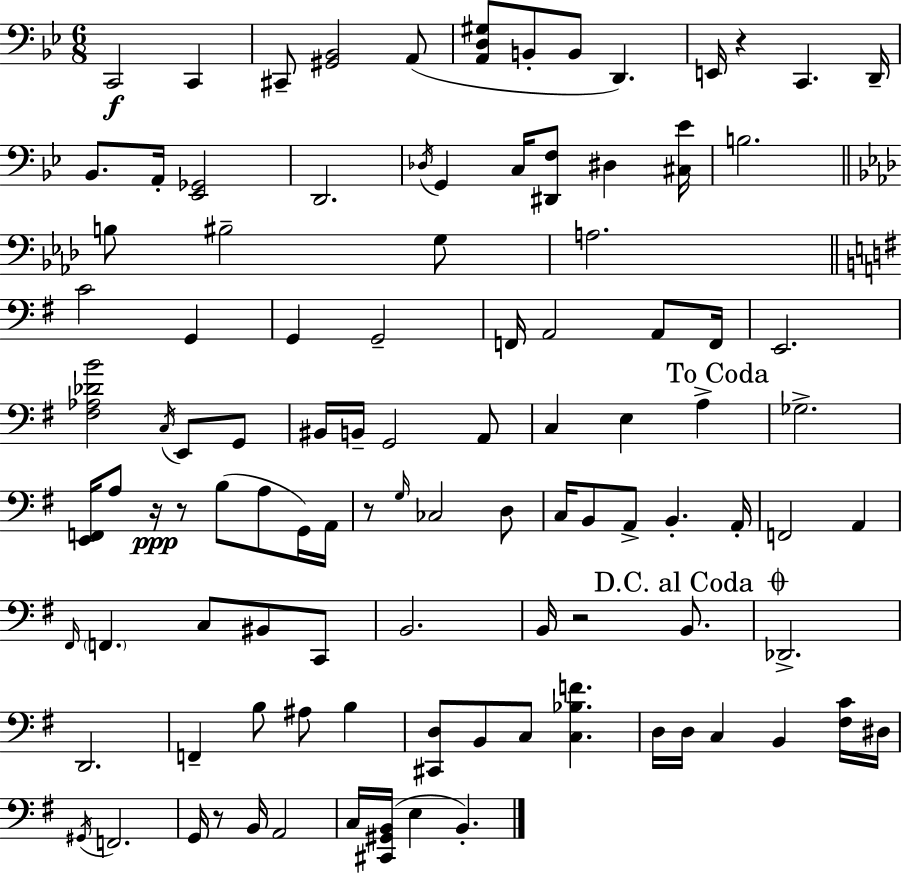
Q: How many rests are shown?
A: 6